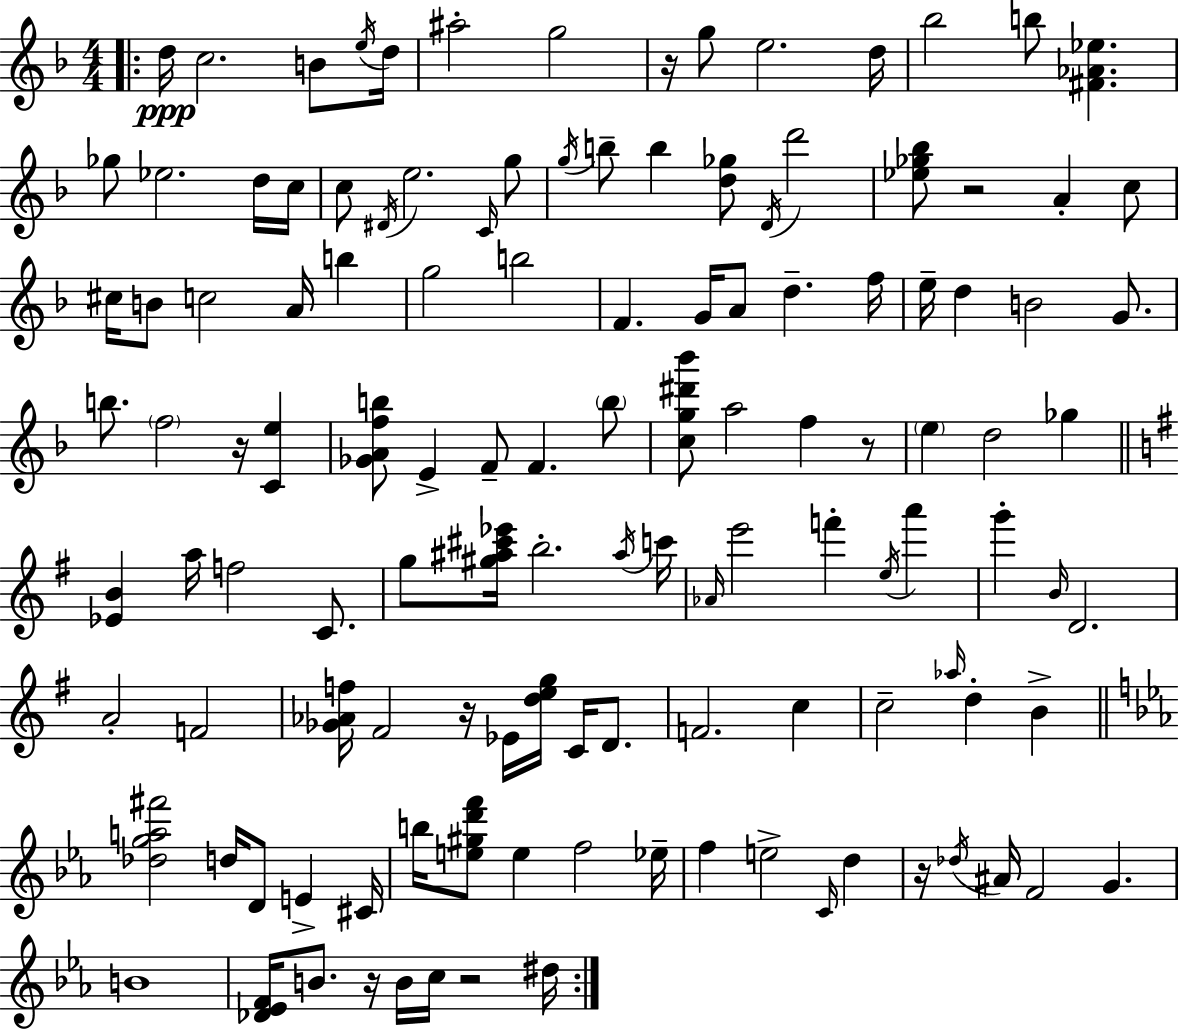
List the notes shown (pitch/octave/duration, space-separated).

D5/s C5/h. B4/e {E5/s} D5/s A#5/h G5/h R/s G5/e E5/h. D5/s Bb5/h B5/e [F#4,Ab4,Eb5]/q. Gb5/e Eb5/h. D5/s C5/s C5/e {D#4/s} E5/h. {C4/s} G5/e {G5/s} B5/e B5/q [D5,Gb5]/e {D4/s} D6/h [Eb5,Gb5,Bb5]/e R/h A4/q C5/e C#5/s B4/e C5/h A4/s B5/q G5/h B5/h F4/q. G4/s A4/e D5/q. F5/s E5/s D5/q B4/h G4/e. B5/e. F5/h R/s [C4,E5]/q [Gb4,A4,F5,B5]/e E4/q F4/e F4/q. B5/e [C5,G5,D#6,Bb6]/e A5/h F5/q R/e E5/q D5/h Gb5/q [Eb4,B4]/q A5/s F5/h C4/e. G5/e [G#5,A#5,C#6,Eb6]/s B5/h. {A#5/s} C6/s {Ab4/s} E6/h F6/q {E5/s} A6/q G6/q {B4/s} D4/h. A4/h F4/h [Gb4,Ab4,F5]/s F#4/h R/s Eb4/s [D5,E5,G5]/s C4/s D4/e. F4/h. C5/q C5/h {Ab5/s} D5/q B4/q [Db5,G5,A5,F#6]/h D5/s D4/e E4/q C#4/s B5/s [E5,G#5,D6,F6]/e E5/q F5/h Eb5/s F5/q E5/h {C4/s} D5/q R/s {Db5/s} A#4/s F4/h G4/q. B4/w [Db4,Eb4,F4]/s B4/e. R/s B4/s C5/s R/h D#5/s